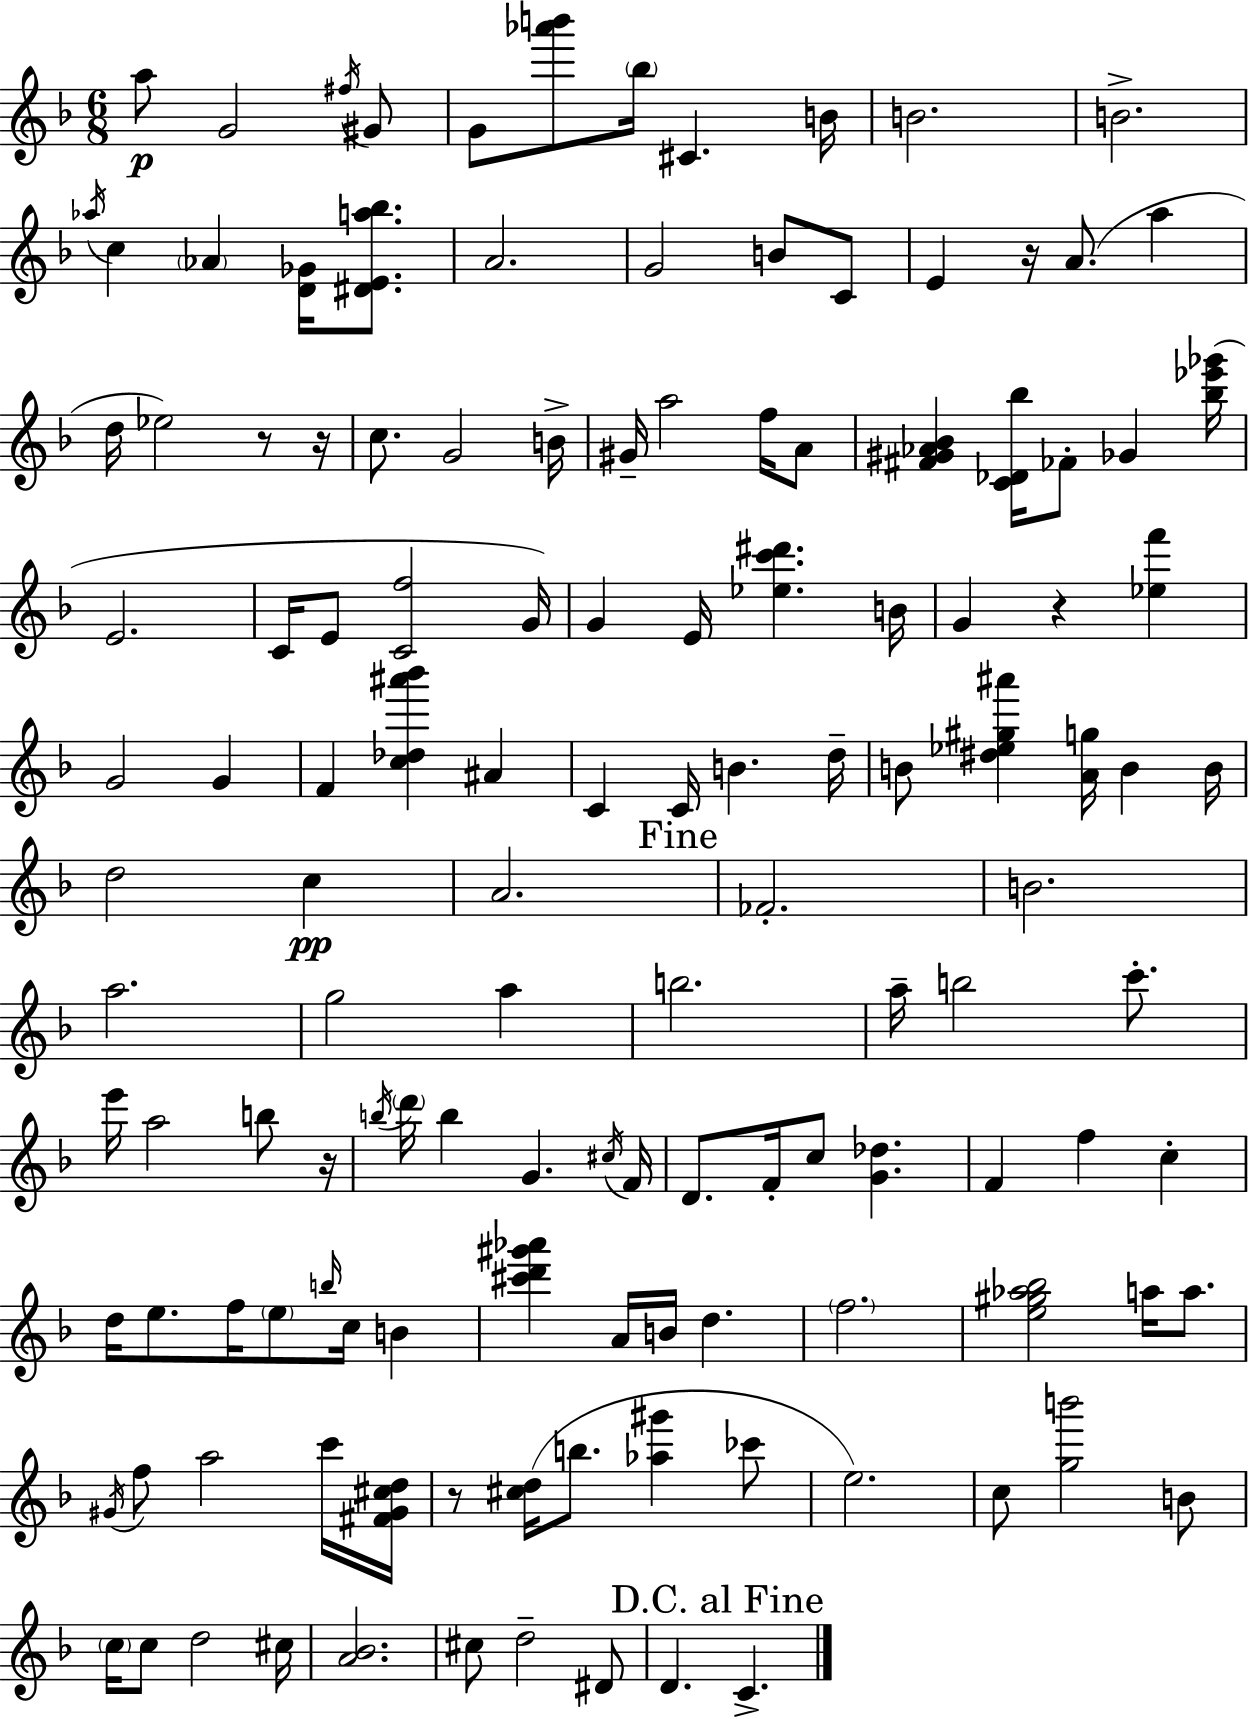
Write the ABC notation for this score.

X:1
T:
M:6/8
L:1/8
K:F
!p!a G4 {/^f/2} ^G | G [_a'=b'] _b/2 ^C3 =B/2 | =B6 | !accent!=B6 |
{/_a/2} c2 _A2 [D_G]/2 [^DE=ab]3/2 | A6 | G4 =B C | E2 z/2 (A3/2 a2 |
d/2 _e4) z z/2 | c3/2 G4 !accent!=B/2 | !tenuto!^G/2 a4 f/2 A | [^F^G_AB]2 [C_Db]/2 ._F _G2 ([b_e'_g']/2 |
E6 | C/2 E [Cf]4 G/2) | G2 E/2 [_ec'^d']3 =B/2 | G2 z2 [_ef']2 |
G4 G2 | F2 [c_d^a'b']2 ^A2 | C2 C/2 =B3 !tenuto!d/2 | =B [^d_e^g^a']2 [=A=g]/2 =B2 =B/2 |
d4 !pp!c2 | A6 "^Fine"| ._F6 | =B6 |
a6 | g4 a2 | =b6 | !tenuto!a/2 =b4 .c'3/2 |
e'/2 a4 =b z/2 | {/=b/2} d'/2 =b2 G3 {/^c/2} F/2 | D3/2 .F/2 c [G_d]3 | F2 f2 .c2 |
d/2 e3/2 f/2 e {=b/2} c/2 =B2 | [^c'd'^g'_a']2 =A/2 =B/2 d3 | f6 | [e^g_ab]4 =a/2 =a3/2 |
{/^G/2} f a4 c'/2 [^F^G^cd]/2 | z ([^cd]/2 =b3/2 [_a^g']2 _c' | e6) | c [g=b']4 =B |
c/2 c d4 ^c/2 | [AB]6 | ^c !tenuto!d4 ^D | D3 !accent!C3 "^D.C. al Fine"|]